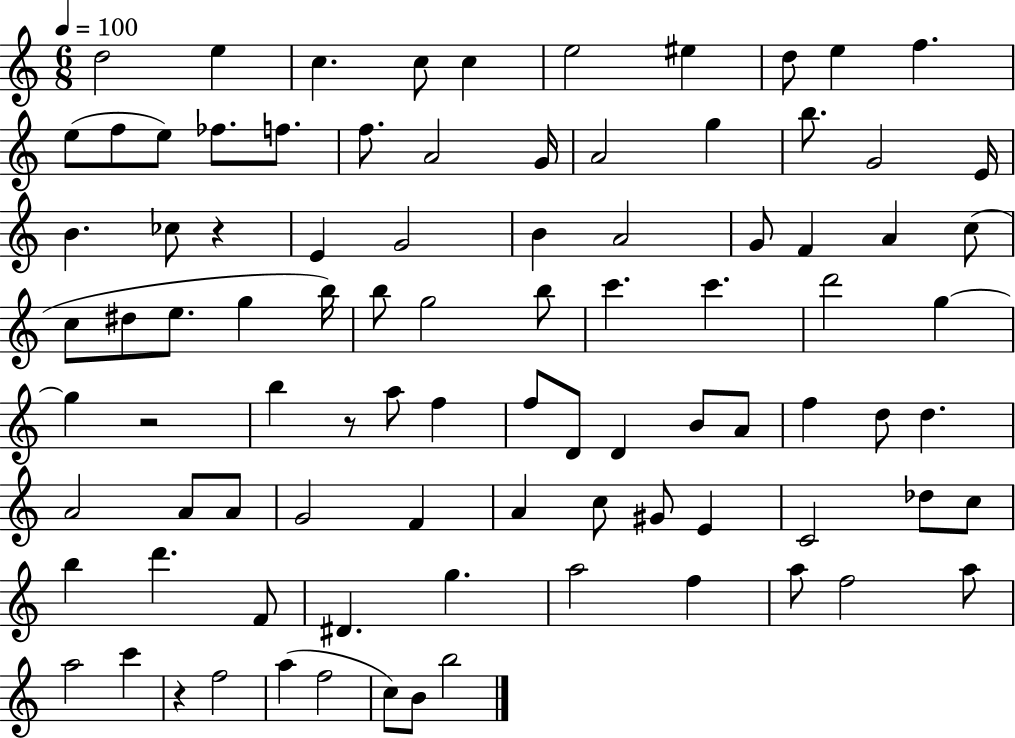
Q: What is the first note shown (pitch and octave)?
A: D5